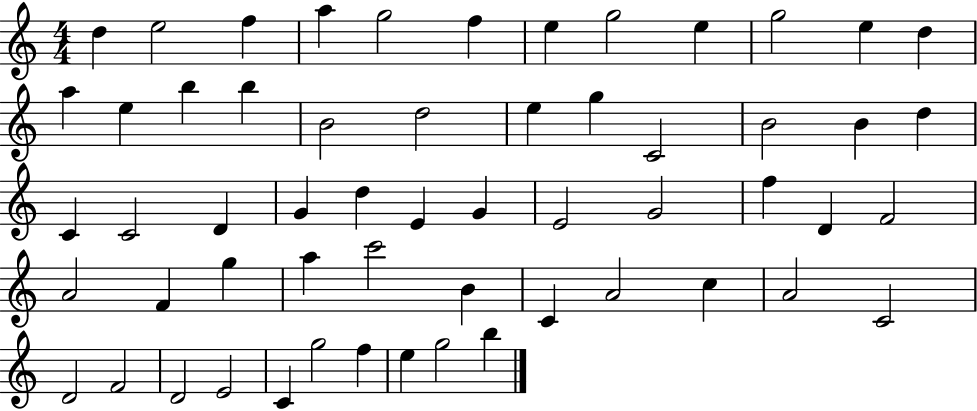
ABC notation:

X:1
T:
M:4/4
L:1/8
K:C
d2 e4 f2 | a2 g4 f2 | e2 g4 e2 | g4 e2 d2 |
a2 e2 b2 b2 | B4 d4 | e2 g2 C4 | B4 B2 d2 |
C2 C4 D2 | G2 d2 E2 G2 | E4 G4 | f2 D2 F4 |
A4 F2 g2 | a2 c'4 B2 | C2 A4 c2 | A4 C4 |
D4 F4 | D4 E4 | C2 g4 f2 | e2 g4 b2 |]